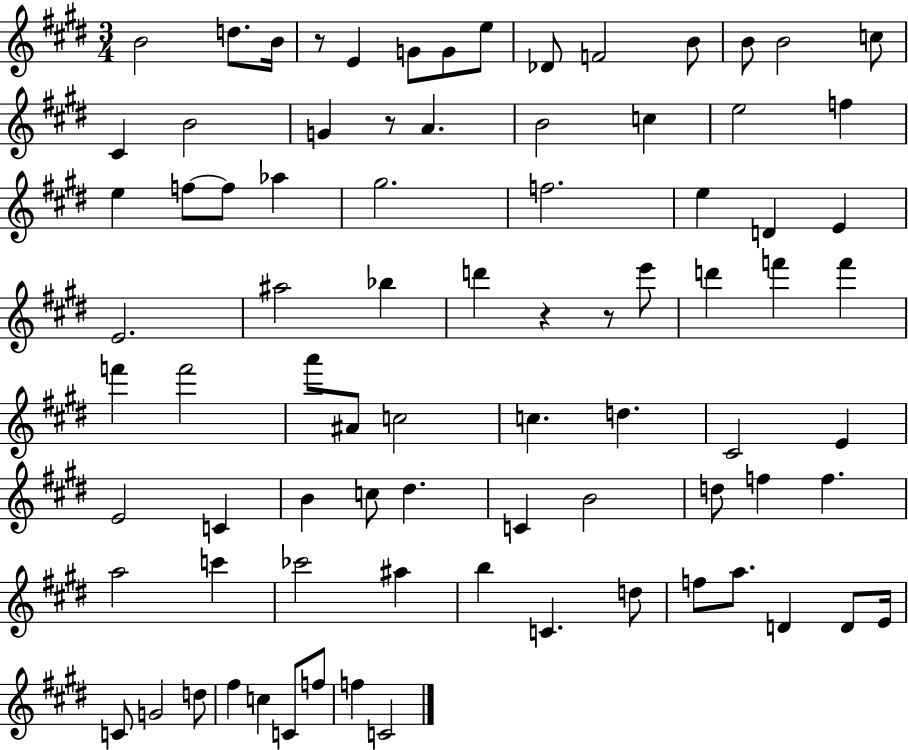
B4/h D5/e. B4/s R/e E4/q G4/e G4/e E5/e Db4/e F4/h B4/e B4/e B4/h C5/e C#4/q B4/h G4/q R/e A4/q. B4/h C5/q E5/h F5/q E5/q F5/e F5/e Ab5/q G#5/h. F5/h. E5/q D4/q E4/q E4/h. A#5/h Bb5/q D6/q R/q R/e E6/e D6/q F6/q F6/q F6/q F6/h A6/e A#4/e C5/h C5/q. D5/q. C#4/h E4/q E4/h C4/q B4/q C5/e D#5/q. C4/q B4/h D5/e F5/q F5/q. A5/h C6/q Cb6/h A#5/q B5/q C4/q. D5/e F5/e A5/e. D4/q D4/e E4/s C4/e G4/h D5/e F#5/q C5/q C4/e F5/e F5/q C4/h